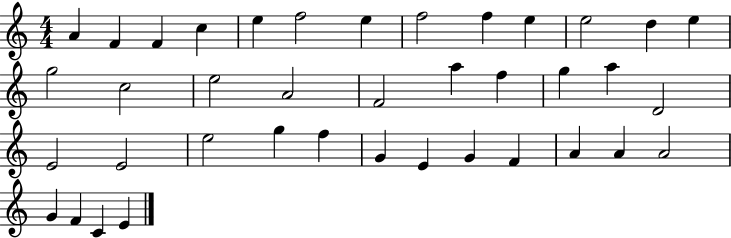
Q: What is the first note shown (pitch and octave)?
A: A4